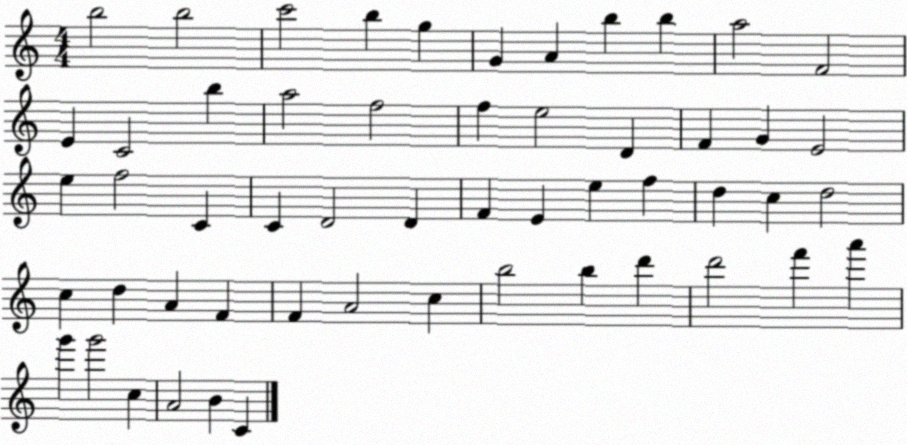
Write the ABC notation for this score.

X:1
T:
M:4/4
L:1/8
K:C
b4 b4 | c'4 b2 g2 | G2 A2 b2 b2 | a4 F4 |
E2 C4 b2 | a4 f4 | f2 e4 D2 | F2 G2 E4 |
e2 f4 C2 | C2 D4 D2 | F2 E2 e2 f2 | d2 c2 d4 |
c2 d2 A2 F2 | F2 A4 c2 | b4 b2 d'2 | d'4 f'2 a'2 |
g'2 g'4 c2 | A4 B2 C2 |]